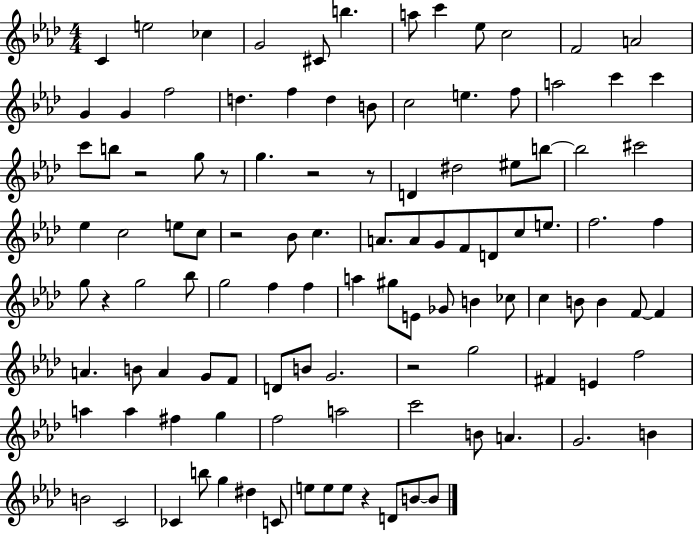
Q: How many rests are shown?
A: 8